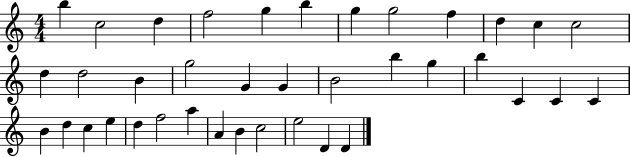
B5/q C5/h D5/q F5/h G5/q B5/q G5/q G5/h F5/q D5/q C5/q C5/h D5/q D5/h B4/q G5/h G4/q G4/q B4/h B5/q G5/q B5/q C4/q C4/q C4/q B4/q D5/q C5/q E5/q D5/q F5/h A5/q A4/q B4/q C5/h E5/h D4/q D4/q